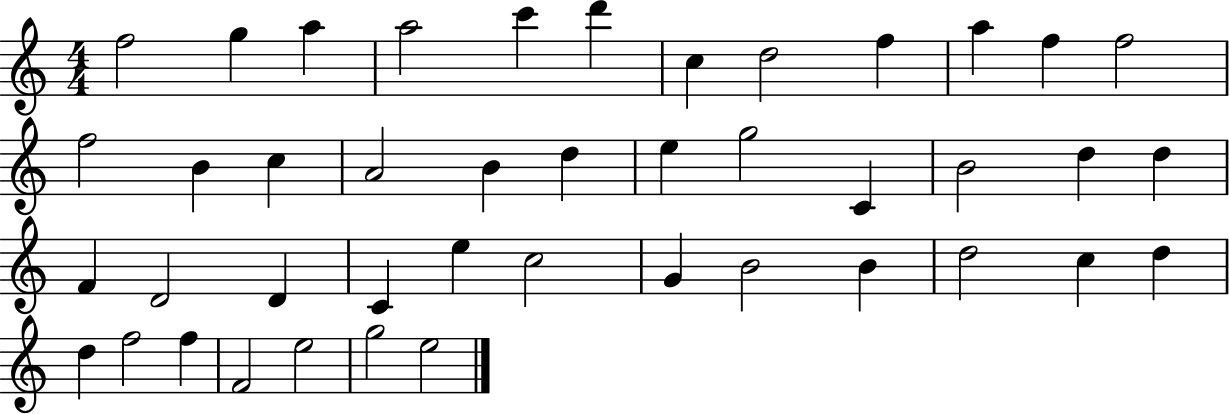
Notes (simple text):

F5/h G5/q A5/q A5/h C6/q D6/q C5/q D5/h F5/q A5/q F5/q F5/h F5/h B4/q C5/q A4/h B4/q D5/q E5/q G5/h C4/q B4/h D5/q D5/q F4/q D4/h D4/q C4/q E5/q C5/h G4/q B4/h B4/q D5/h C5/q D5/q D5/q F5/h F5/q F4/h E5/h G5/h E5/h